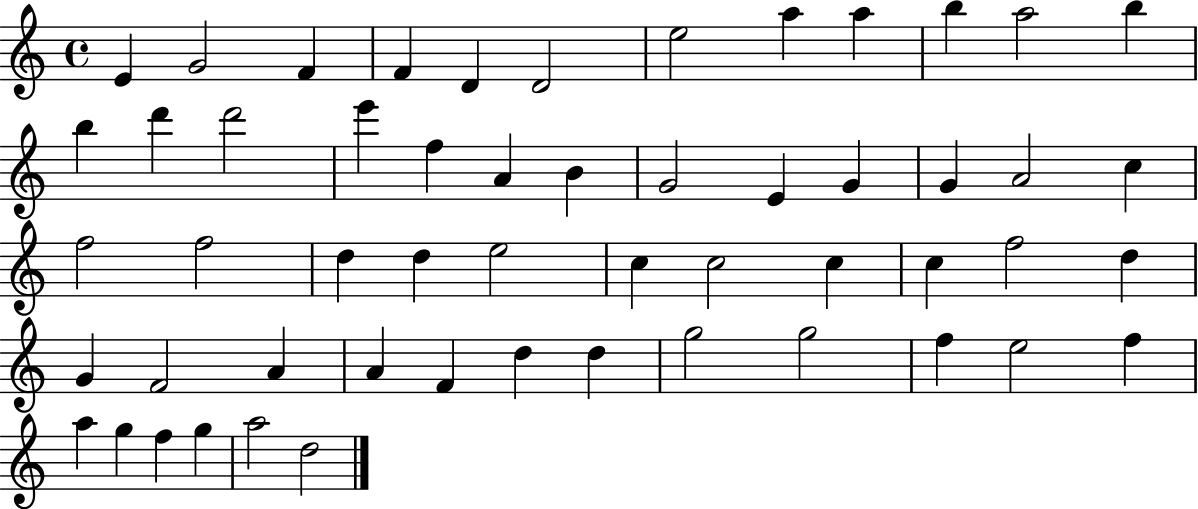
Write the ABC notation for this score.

X:1
T:
M:C
L:1/8
K:C
E2 G4 F2 | F2 D2 D4 | e4 a2 a2 | b2 a4 b2 |
b2 d'2 d'4 | e'2 f2 A2 B2 | G4 E2 G2 | G2 A4 c2 |
f4 f4 | d2 d2 e4 | c2 c4 c2 | c2 f4 d2 |
G2 F4 A2 | A2 F2 d2 d2 | g4 g4 | f2 e4 f2 |
a2 g2 f2 g2 | a4 d4 |]